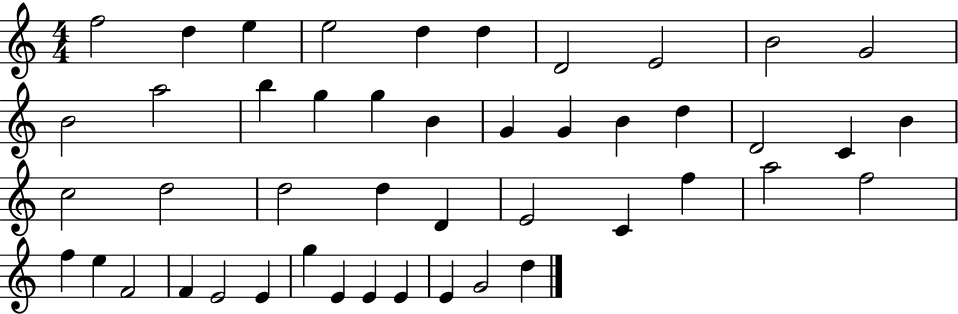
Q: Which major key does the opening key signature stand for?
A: C major